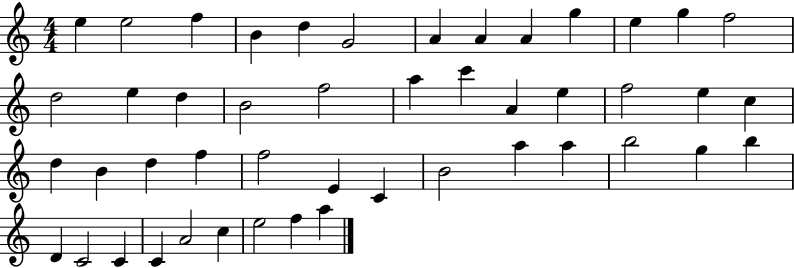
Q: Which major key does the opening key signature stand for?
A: C major